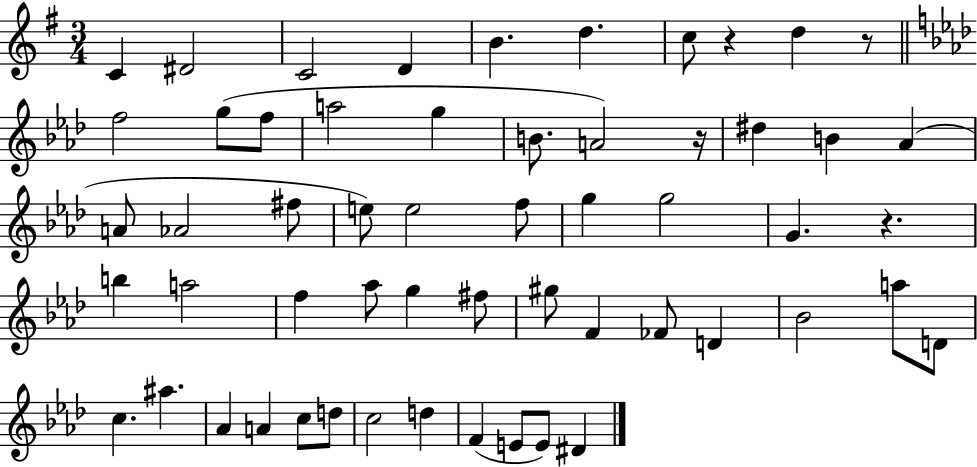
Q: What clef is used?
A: treble